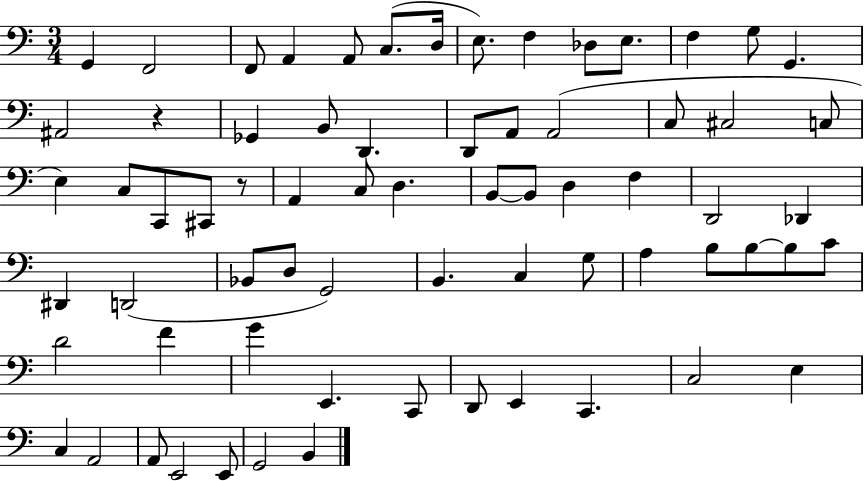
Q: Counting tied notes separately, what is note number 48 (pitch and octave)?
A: B3